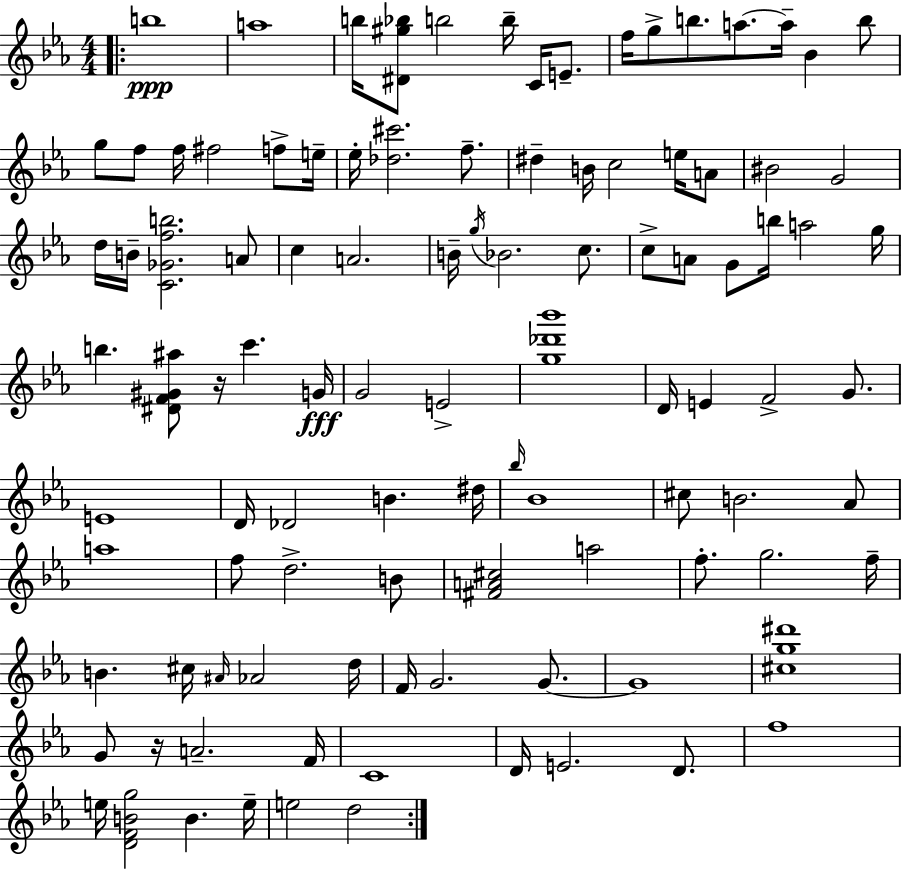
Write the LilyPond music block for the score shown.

{
  \clef treble
  \numericTimeSignature
  \time 4/4
  \key ees \major
  \repeat volta 2 { \bar ".|:" b''1\ppp | a''1 | b''16 <dis' gis'' bes''>8 b''2 b''16-- c'16 e'8.-- | f''16 g''8-> b''8. a''8.~ a''16-- bes'4 b''8 | \break g''8 f''8 f''16 fis''2 f''8-> e''16-- | ees''16-. <des'' cis'''>2. f''8.-- | dis''4-- b'16 c''2 e''16 a'8 | bis'2 g'2 | \break d''16 b'16-- <c' ges' f'' b''>2. a'8 | c''4 a'2. | b'16-- \acciaccatura { g''16 } bes'2. c''8. | c''8-> a'8 g'8 b''16 a''2 g''16 | \break b''4. <dis' f' gis' ais''>8 r16 c'''4. g'16\fff | g'2 e'2-> | <g'' des''' bes'''>1 | d'16 e'4 f'2-> g'8. | \break e'1 | d'16 des'2 b'4. dis''16 | \grace { bes''16 } bes'1 | cis''8 b'2. aes'8 | \break a''1 | f''8 d''2.-> b'8 | <fis' a' cis''>2 a''2 | f''8.-. g''2. f''16-- | \break b'4. cis''16 \grace { ais'16 } aes'2 d''16 | f'16 g'2. g'8.~ | g'1 | <cis'' g'' dis'''>1 | \break g'8 r16 a'2.-- f'16 | c'1 | d'16 e'2. d'8. | f''1 | \break e''16 <d' f' b' g''>2 b'4. e''16-- | e''2 d''2 | }
}